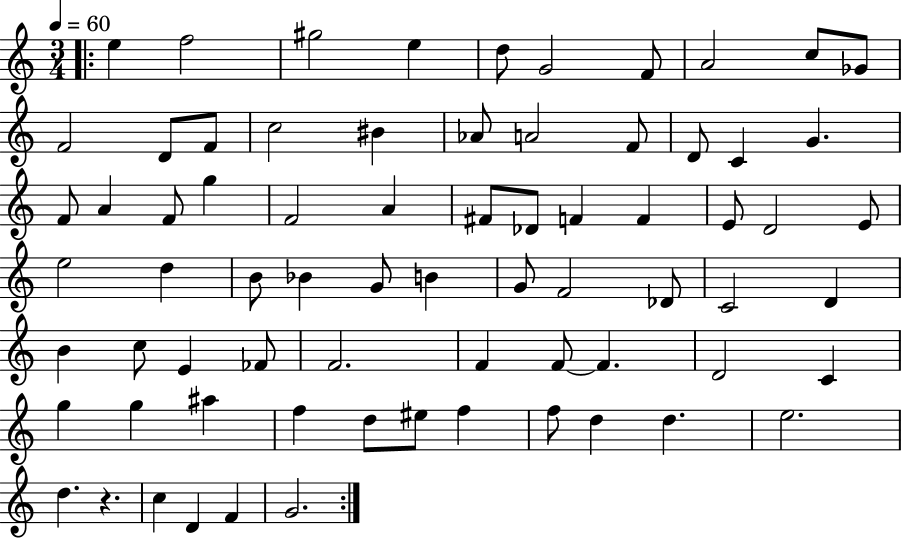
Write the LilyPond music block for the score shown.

{
  \clef treble
  \numericTimeSignature
  \time 3/4
  \key c \major
  \tempo 4 = 60
  \repeat volta 2 { \bar ".|:" e''4 f''2 | gis''2 e''4 | d''8 g'2 f'8 | a'2 c''8 ges'8 | \break f'2 d'8 f'8 | c''2 bis'4 | aes'8 a'2 f'8 | d'8 c'4 g'4. | \break f'8 a'4 f'8 g''4 | f'2 a'4 | fis'8 des'8 f'4 f'4 | e'8 d'2 e'8 | \break e''2 d''4 | b'8 bes'4 g'8 b'4 | g'8 f'2 des'8 | c'2 d'4 | \break b'4 c''8 e'4 fes'8 | f'2. | f'4 f'8~ f'4. | d'2 c'4 | \break g''4 g''4 ais''4 | f''4 d''8 eis''8 f''4 | f''8 d''4 d''4. | e''2. | \break d''4. r4. | c''4 d'4 f'4 | g'2. | }
}